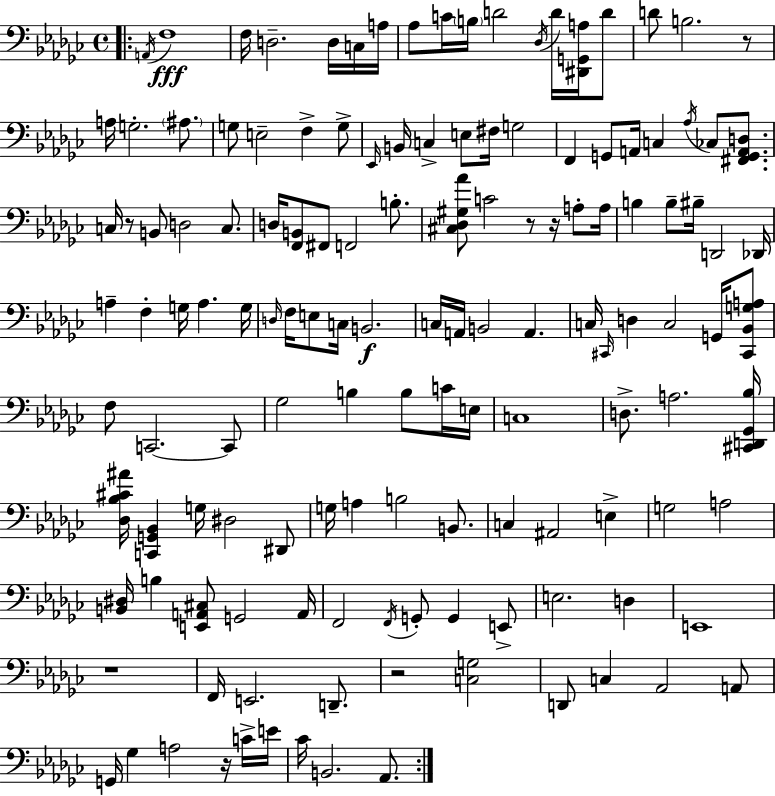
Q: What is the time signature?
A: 4/4